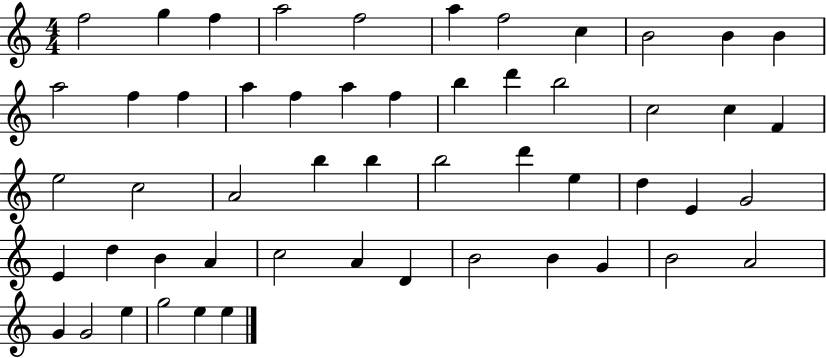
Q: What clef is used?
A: treble